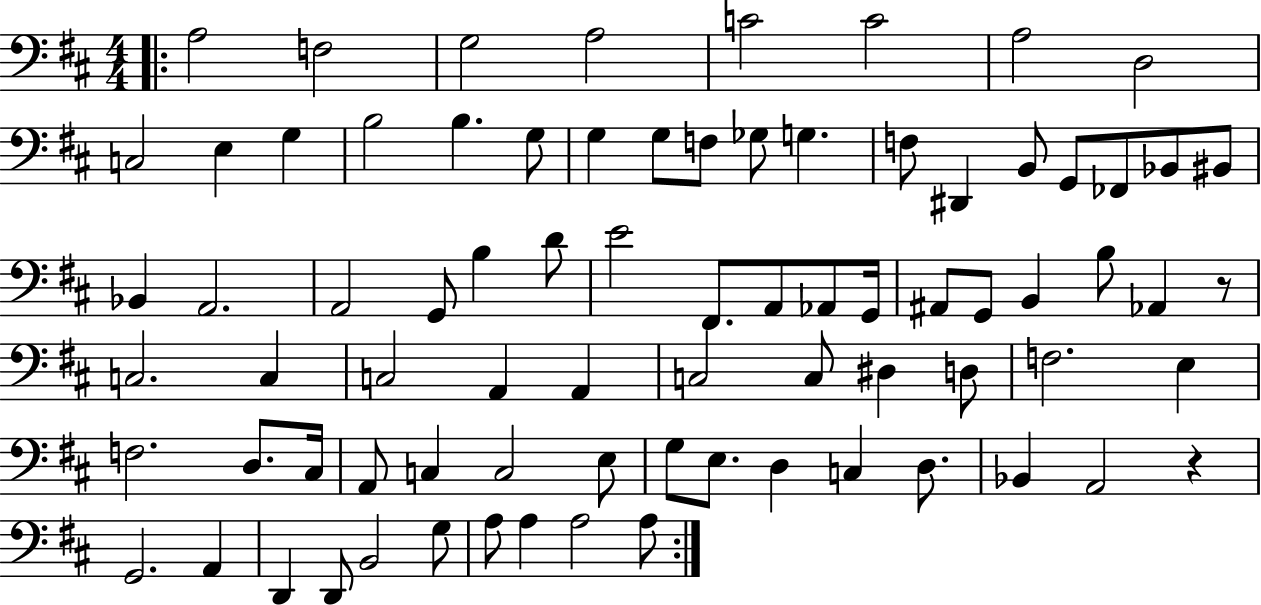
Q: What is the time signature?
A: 4/4